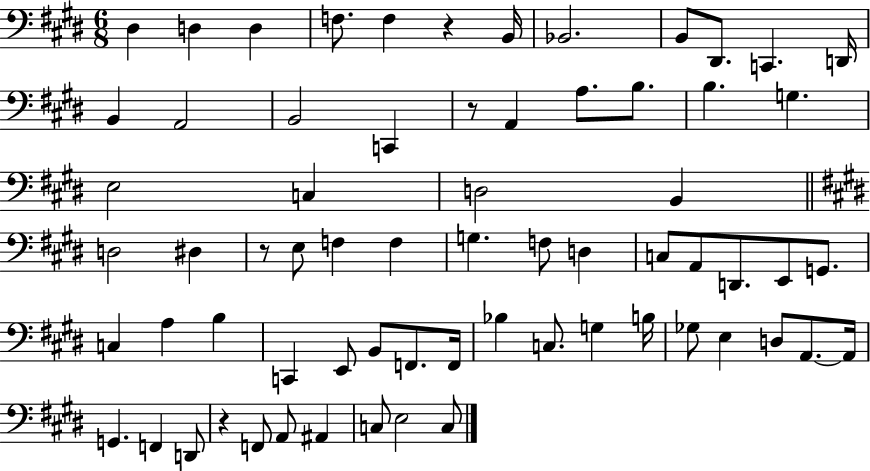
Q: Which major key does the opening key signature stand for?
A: E major